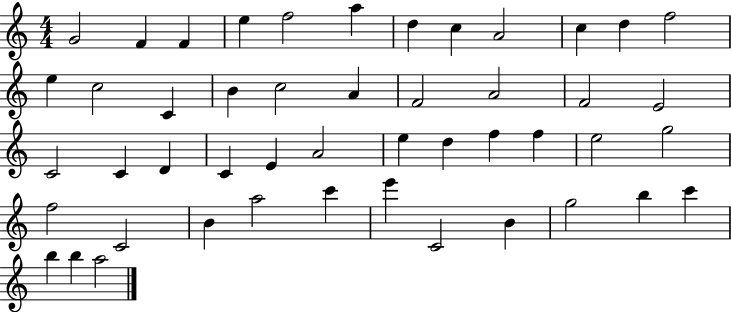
G4/h F4/q F4/q E5/q F5/h A5/q D5/q C5/q A4/h C5/q D5/q F5/h E5/q C5/h C4/q B4/q C5/h A4/q F4/h A4/h F4/h E4/h C4/h C4/q D4/q C4/q E4/q A4/h E5/q D5/q F5/q F5/q E5/h G5/h F5/h C4/h B4/q A5/h C6/q E6/q C4/h B4/q G5/h B5/q C6/q B5/q B5/q A5/h